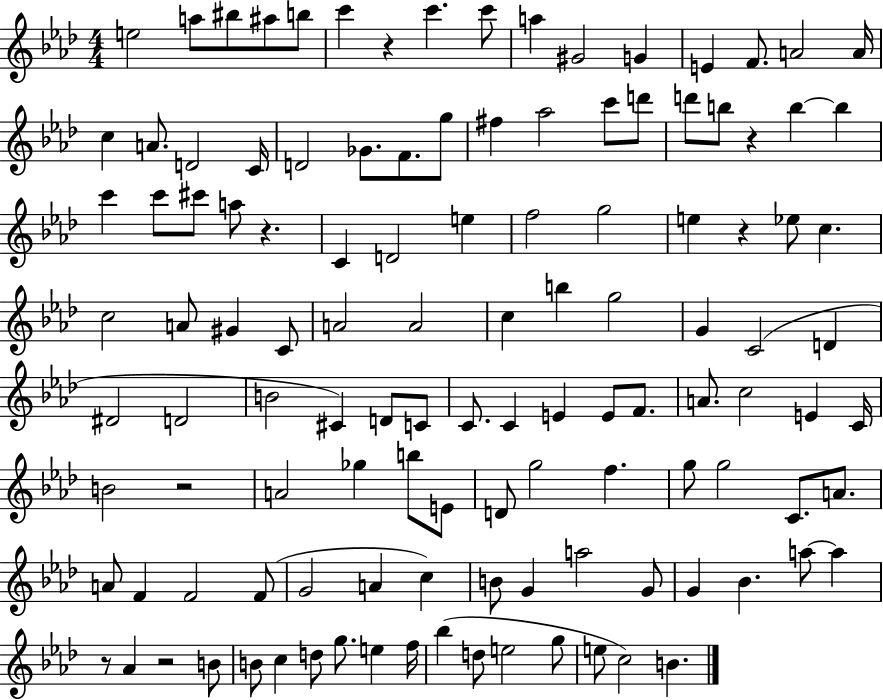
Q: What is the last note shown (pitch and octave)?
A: B4